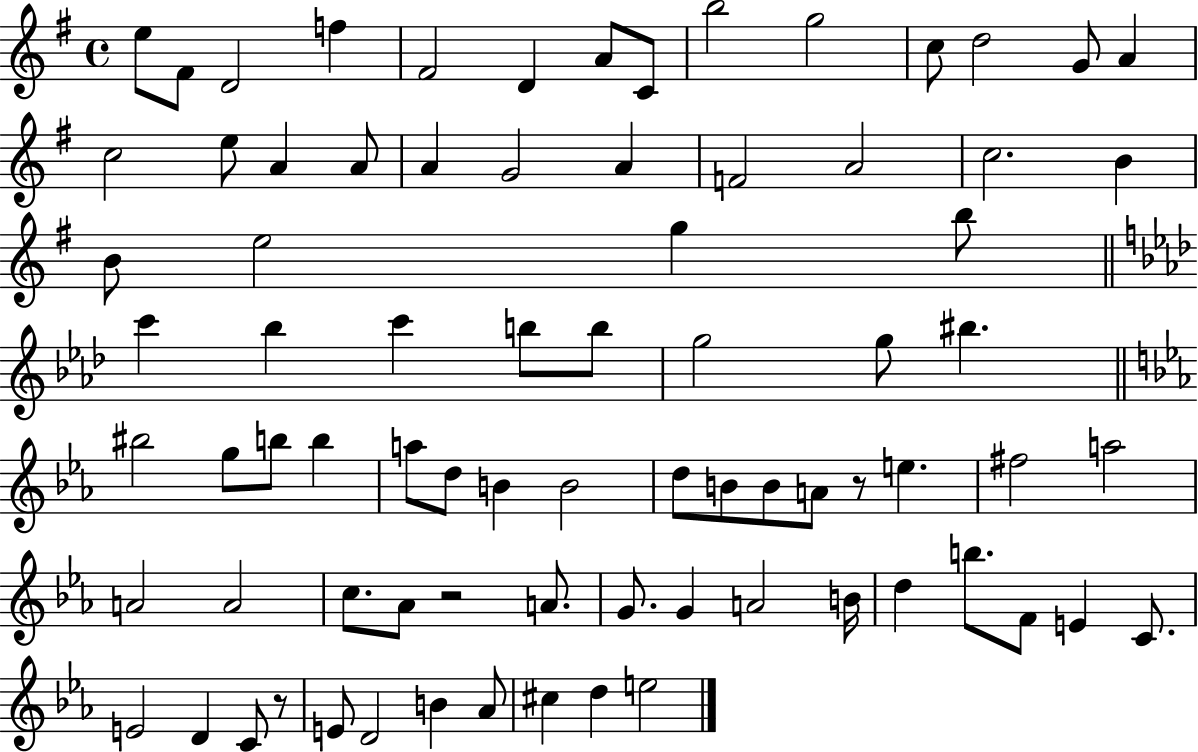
X:1
T:
M:C
L:1/8
K:G
e F D4 =f2 | F4 D2 A C | b4 g4 | c d4 G A2 |
c4 e A2 A | A2 G4 A2 | =F4 A4 | c6 B2 |
B e4 g2 b ||
K:Ab
c'2 b2 c'2 =b =b | g4 g ^b3 ||
K:Eb
^b4 g =b =b2 | =a d =B2 =B4 | d =B =B =A z =e3 | ^f4 =a4 |
=A4 =A4 | c3/2 A z4 =A3/2 | G3/2 G2 =A4 =B/2 | d2 =b3/2 F =E2 C3/2 |
=E4 D2 C z | =E D4 =B2 A | ^c2 d2 =e4 |]